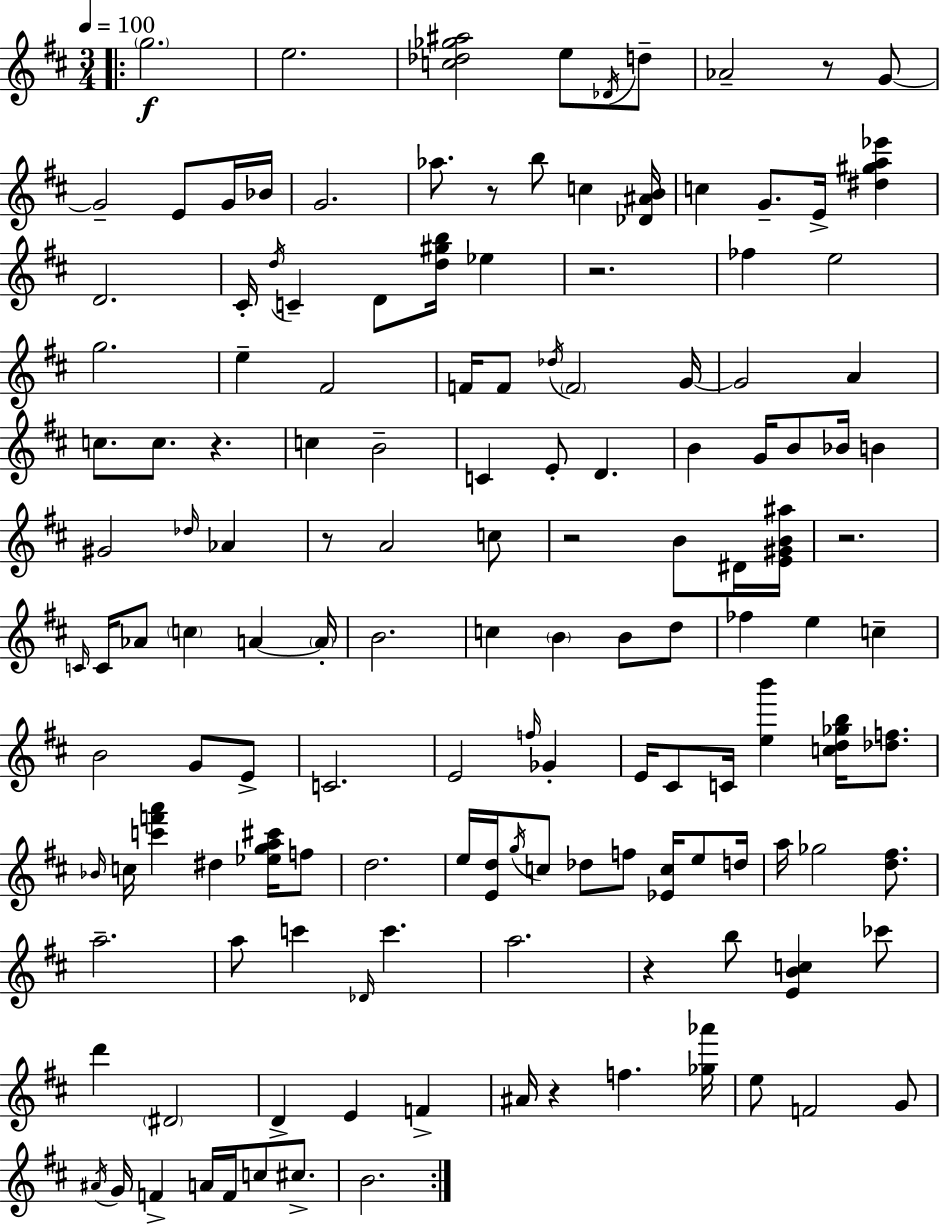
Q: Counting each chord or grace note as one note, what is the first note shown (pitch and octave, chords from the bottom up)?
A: G5